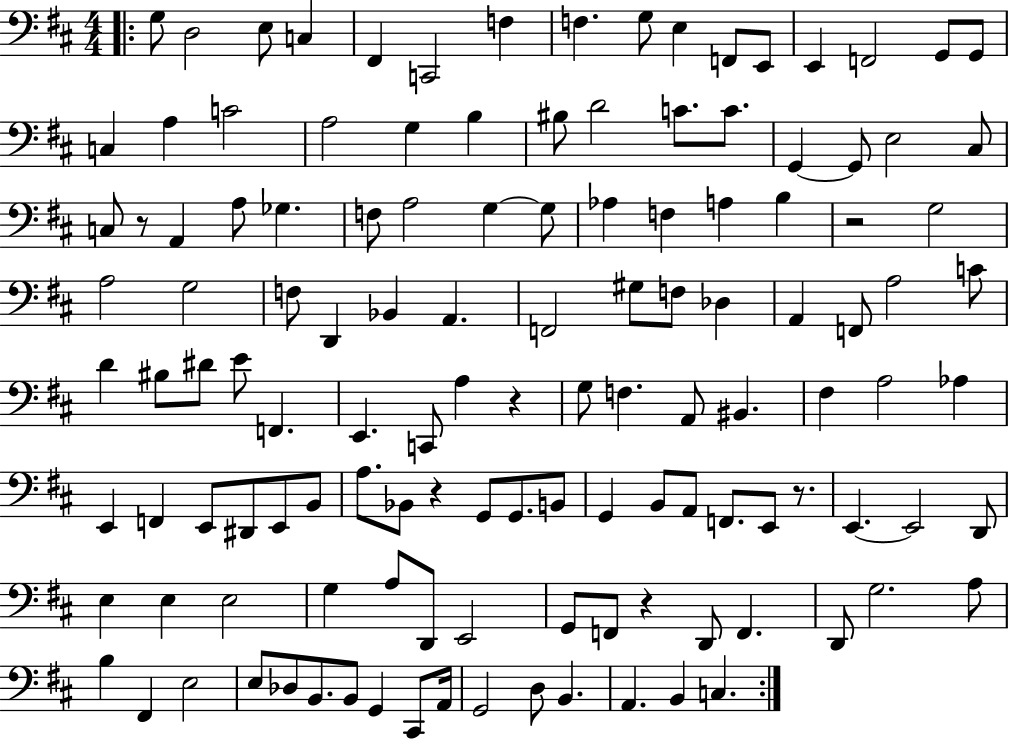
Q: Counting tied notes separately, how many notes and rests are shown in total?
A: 127